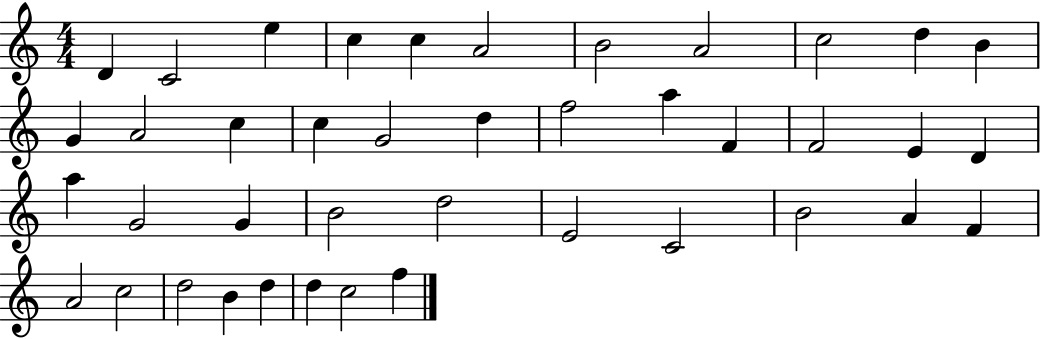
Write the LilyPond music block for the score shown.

{
  \clef treble
  \numericTimeSignature
  \time 4/4
  \key c \major
  d'4 c'2 e''4 | c''4 c''4 a'2 | b'2 a'2 | c''2 d''4 b'4 | \break g'4 a'2 c''4 | c''4 g'2 d''4 | f''2 a''4 f'4 | f'2 e'4 d'4 | \break a''4 g'2 g'4 | b'2 d''2 | e'2 c'2 | b'2 a'4 f'4 | \break a'2 c''2 | d''2 b'4 d''4 | d''4 c''2 f''4 | \bar "|."
}